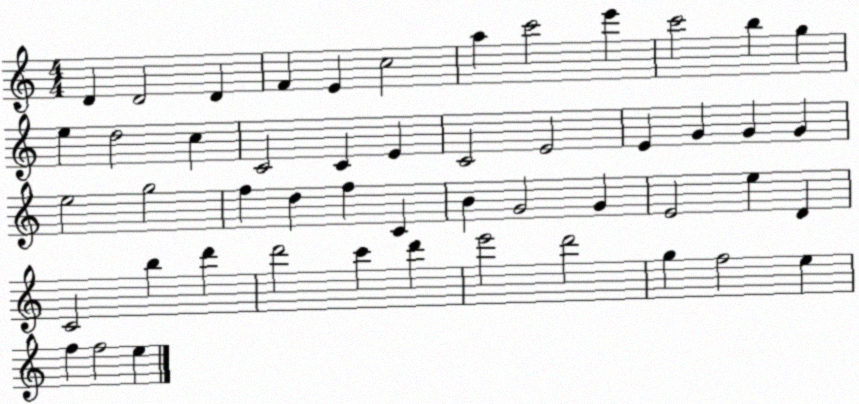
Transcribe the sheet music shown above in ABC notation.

X:1
T:
M:4/4
L:1/8
K:C
D2 D4 D2 | F2 E2 c4 | a2 c'4 e'2 | c'4 b2 g2 |
e2 d4 c2 | C4 C2 E2 | C4 E4 | E2 G2 G2 G2 |
e4 g4 | f2 d2 f2 C2 | B2 G4 G2 | E4 e2 D2 |
C4 b2 d'2 | d'4 c'2 d'2 | e'4 d'4 | g2 f4 e2 |
f2 f4 e2 |]